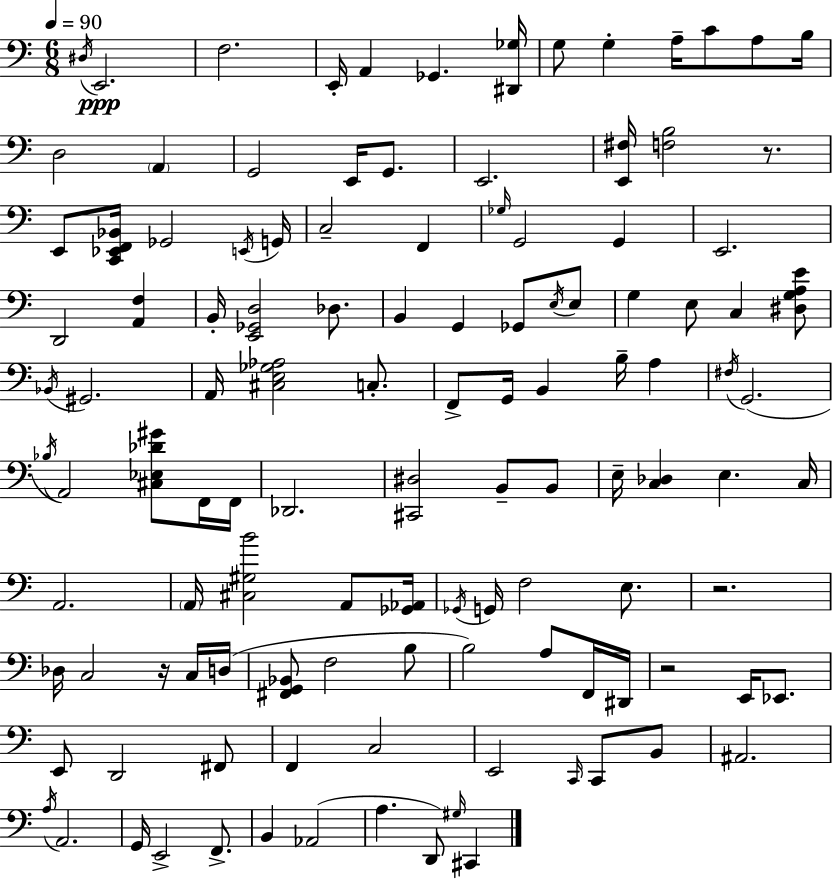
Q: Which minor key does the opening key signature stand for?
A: A minor